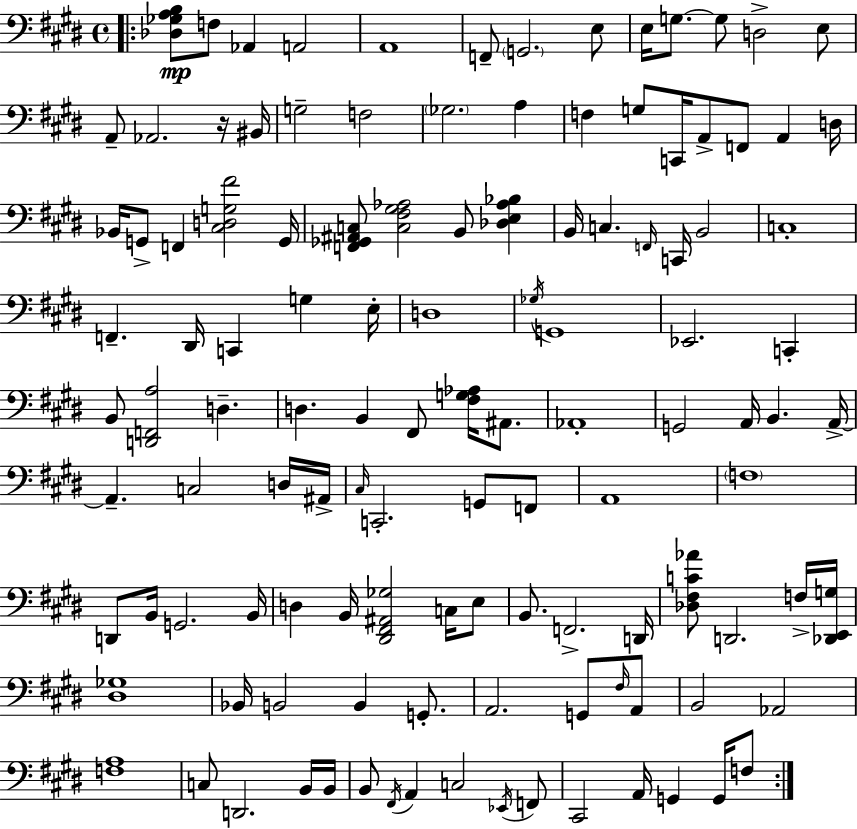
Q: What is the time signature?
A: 4/4